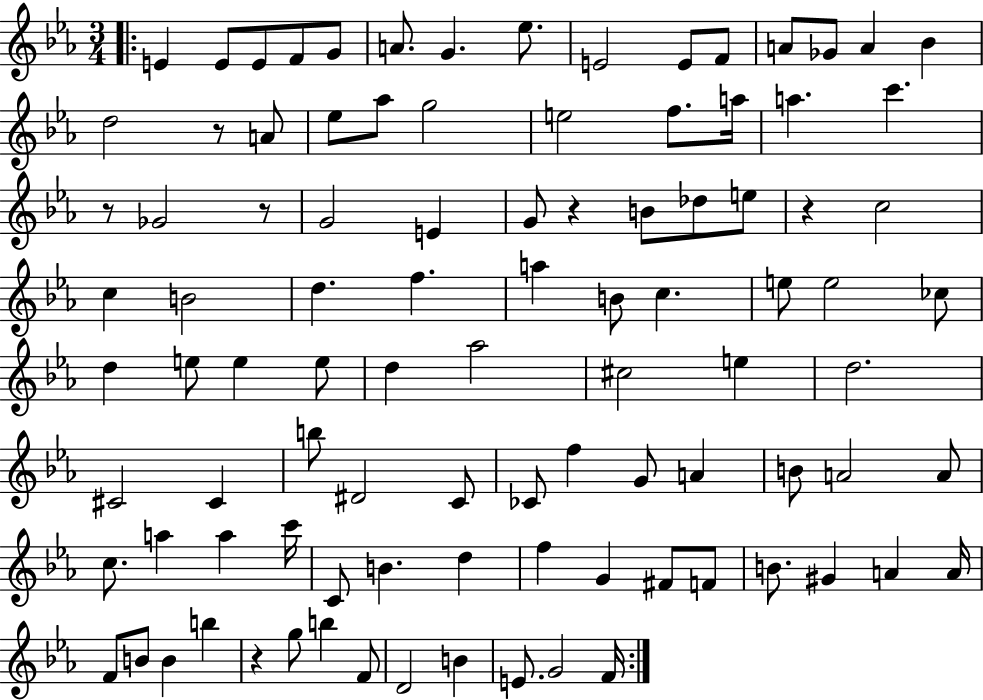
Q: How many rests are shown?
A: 6